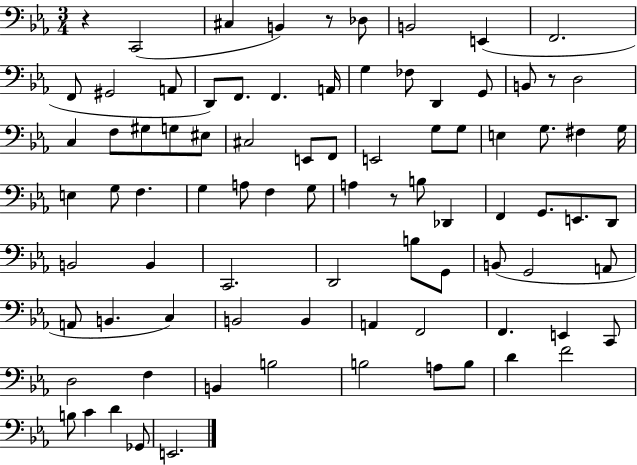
X:1
T:
M:3/4
L:1/8
K:Eb clef=bass
z2 (C,,4 | ^C,2 =B,,2) z _D, | =B,,4 (=E,,2 | F,,6 |
F,, ^G,,4 =A,, | D,,) F,,3/2 F,,3 =A,,/2 | G,2 _F, D,,2 G,, | =B,, z D,4 |
C,2 F, ^G, =G, ^E, | ^C,4 =E,, F,, | =E,,4 G, G, | =E,2 G,3/2 ^F,2 G,/2 |
=E,2 G, F,3 | G,2 =A, F,2 G, | =A,2 z =B, _D,,2 | F,,2 G,,3/2 =E,,3/2 D,, |
=B,,4 =B,,2 | C,,6 | D,,4 =B, G,, | (=B,, G,,4 =A,, |
=A,, =B,,3 C,2) | =B,,4 =B,,2 | =A,,2 F,,4 | F,,3 =E,,2 C,, |
D,4 F,2 | =B,,2 =B,4 | =B,4 =A, =B, | D2 F4 |
=B, C2 D2 _G,, | =E,,6 |]